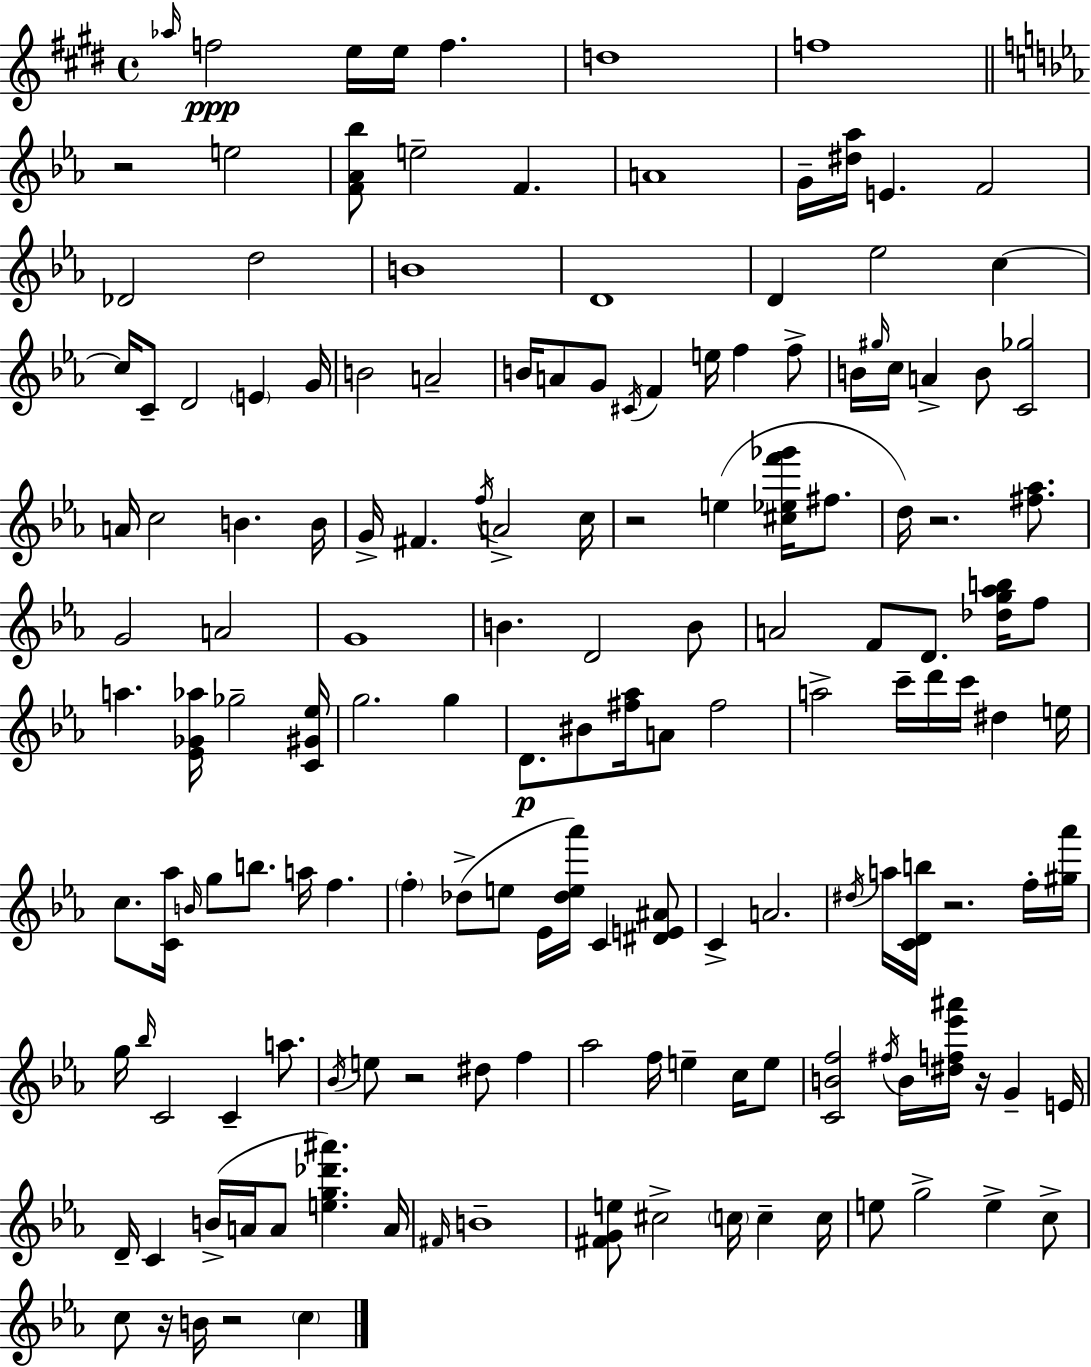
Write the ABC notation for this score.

X:1
T:
M:C
L:1/8
K:E
{_a/2} !ppp!=f4 e/2 e/2 =f3 | =d8 | =f8 ||
K:Eb
z4 =e4 | [FAb] !tenuto!=e4 F3 | =A8 | !tenuto!G/2 [^da]/2 =E3 F4 |
_D4 =d4 | =B8 | D8 | D2 e4 c2- |
c/2 !tenuto!C D4 =E2 G/2 | =B4 !tenuto!=A4 | =B/2 =A G {/^C/2} F2 =e/2 f2 !accent!f | =B/2 {^g/2} c/2 !accent!=A2 =B [C_g]4 |
=A/2 c4 =B3 =B/2 | !accent!G/2 ^F3 {/=f/2} !accent!=A4 c/2 | z4 (=e2 [^c_ef'_g']/2 ^f3/2 | d/2) z6 [^fa]3/2 |
G4 =A4 | G8 | =B3 D4 =B | =A4 F D3/2 [_dg_a=b]/2 f |
=a3 [E_G_a]/2 !tenuto!_g4 [C^Ge]/2 | g6 g2 | !p!D3/2 ^B [^fa]/2 =A ^f4 | !accent!=a4 !tenuto!c'/2 d'/2 c'/2 ^d2 =e/2 |
c3/2 [Ca]/2 {=B/2} g =b3/2 =a/2 f3 | .f2 (!accent!_d =e _E/2 [_d=ea']/2) C2 [^D=E^A] | !accent!C2 =A6 | {/^d/2} =a/2 [C=D=b]/2 z6 .f/2 [^g_a']/2 |
g/2 {b/2} C4 !tenuto!C2 =a3/2 | {/B/2} =e z4 ^d f2 | a4 f/2 !tenuto!=e2 c/2 =e | [C=Bf]4 {/^f/2} =B/2 [^d=fe'^a']/2 z/2 !tenuto!G2 =E/2 |
!tenuto!D/2 C2 (!accent!=B/2 =A/2 =A [=eg_d'^a']3) =A/2 | {^F/2} !tenuto!=B8 | [^FG=e] !accent!^c4 =c/2 !tenuto!=c2 =c/2 | =e !accent!g4 !accent!=e2 !accent!c |
c z/2 =B/2 z4 c2 |]